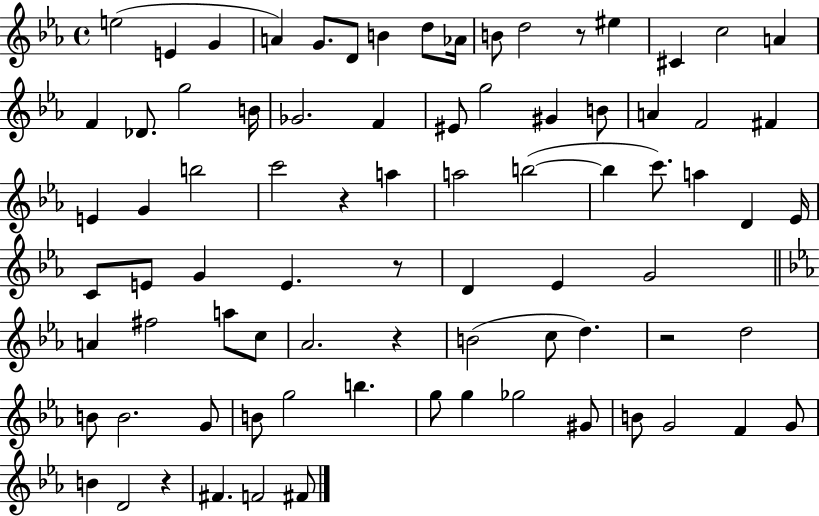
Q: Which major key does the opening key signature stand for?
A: Eb major